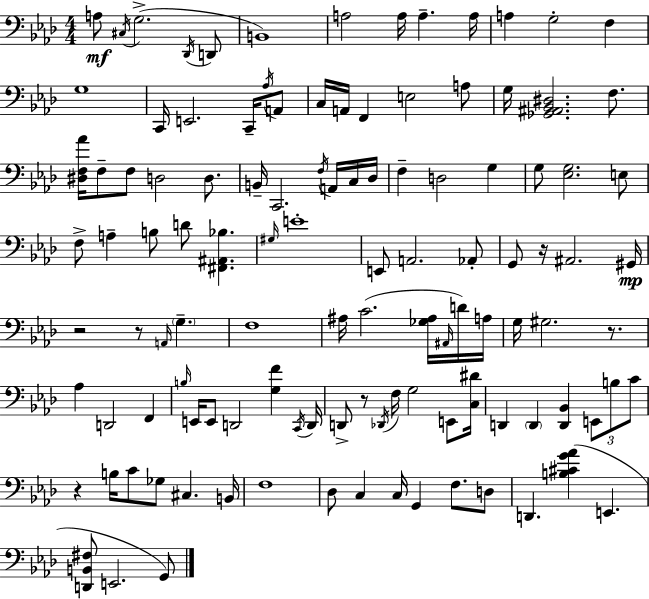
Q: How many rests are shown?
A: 6